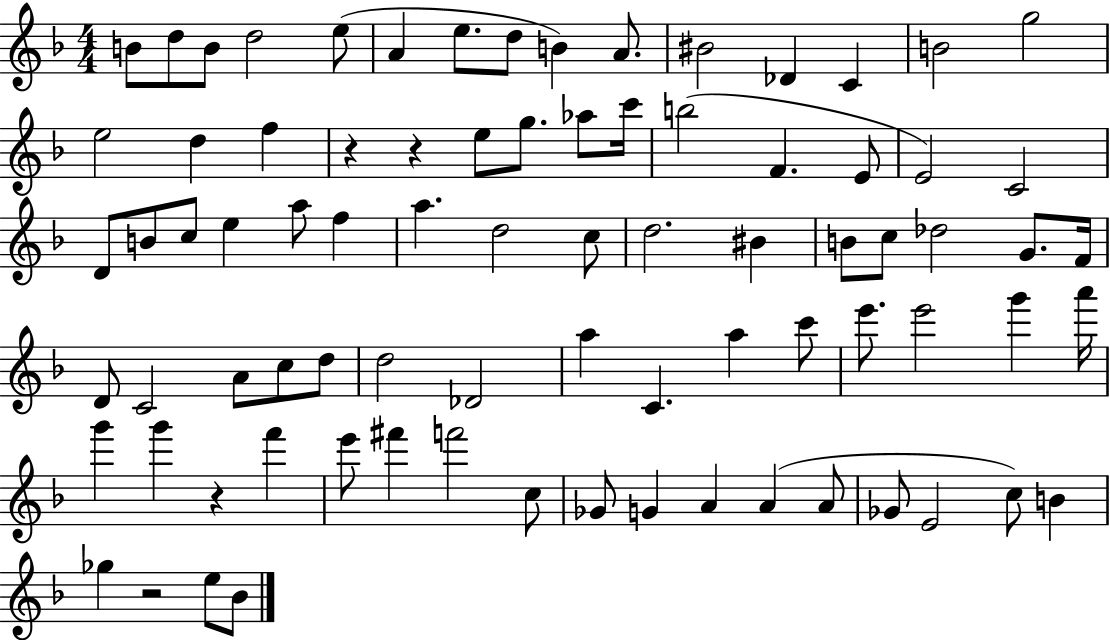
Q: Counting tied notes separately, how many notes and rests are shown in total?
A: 81